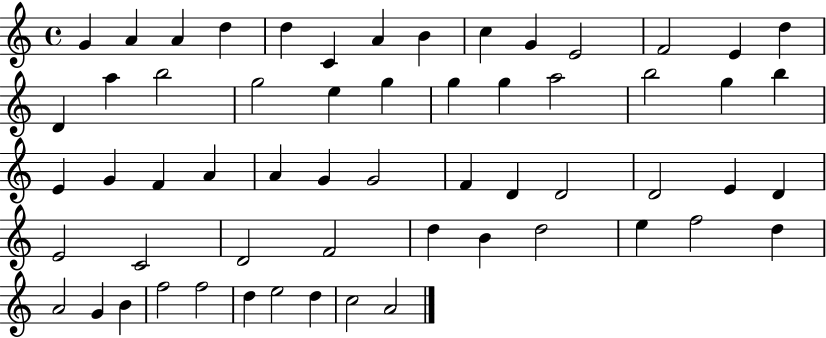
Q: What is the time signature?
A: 4/4